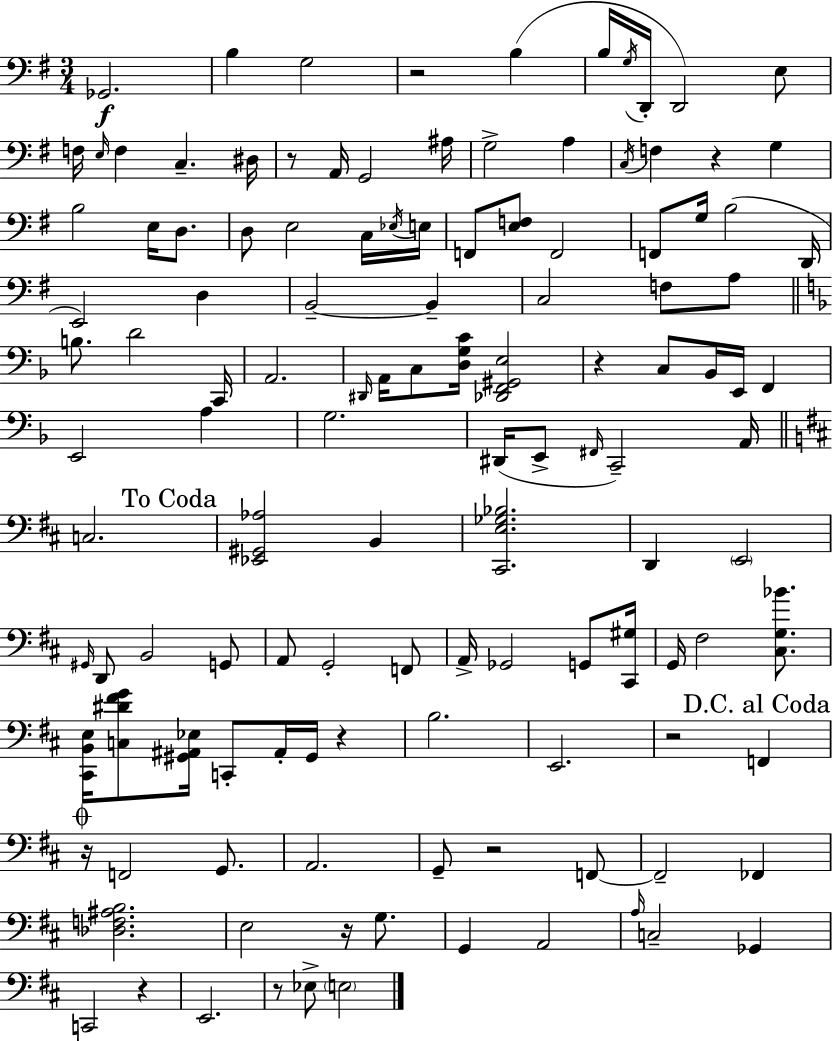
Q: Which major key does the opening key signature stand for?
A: G major